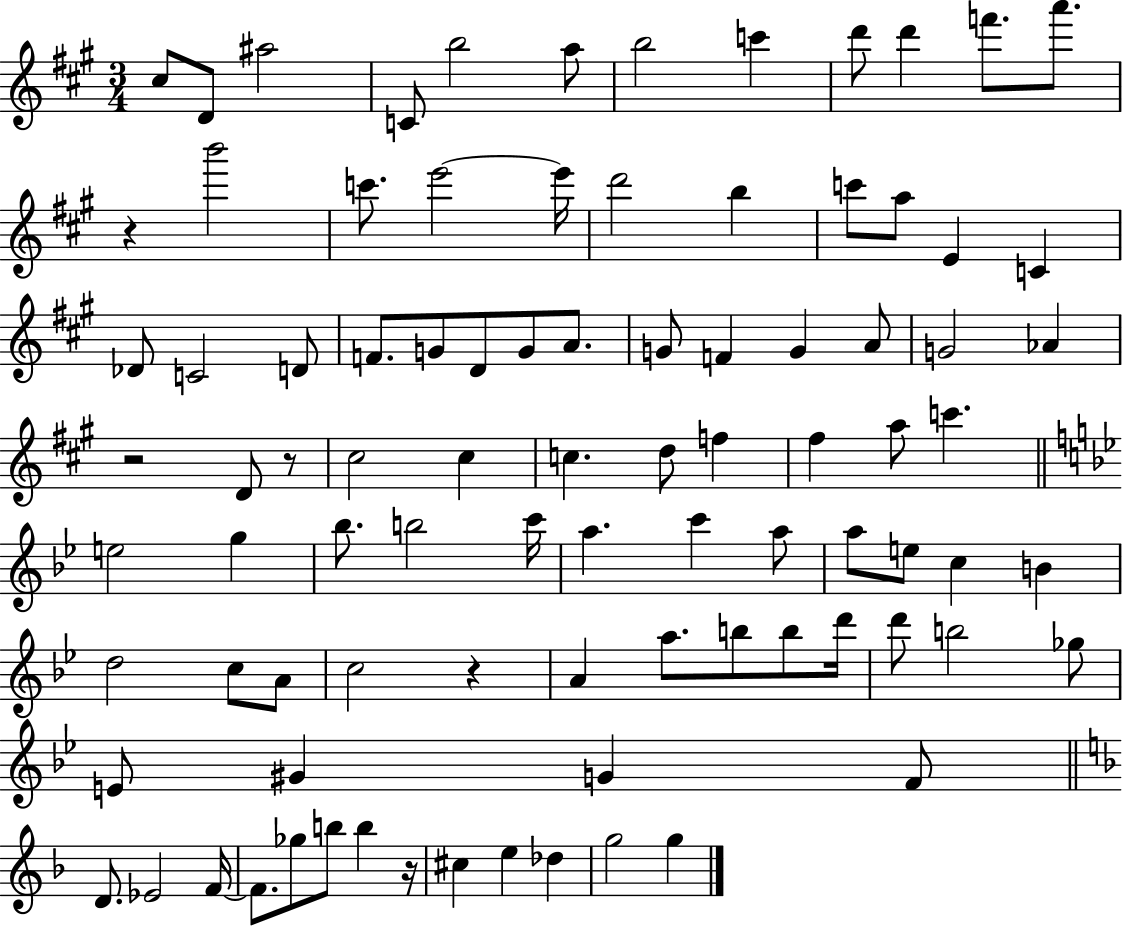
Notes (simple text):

C#5/e D4/e A#5/h C4/e B5/h A5/e B5/h C6/q D6/e D6/q F6/e. A6/e. R/q B6/h C6/e. E6/h E6/s D6/h B5/q C6/e A5/e E4/q C4/q Db4/e C4/h D4/e F4/e. G4/e D4/e G4/e A4/e. G4/e F4/q G4/q A4/e G4/h Ab4/q R/h D4/e R/e C#5/h C#5/q C5/q. D5/e F5/q F#5/q A5/e C6/q. E5/h G5/q Bb5/e. B5/h C6/s A5/q. C6/q A5/e A5/e E5/e C5/q B4/q D5/h C5/e A4/e C5/h R/q A4/q A5/e. B5/e B5/e D6/s D6/e B5/h Gb5/e E4/e G#4/q G4/q F4/e D4/e. Eb4/h F4/s F4/e. Gb5/e B5/e B5/q R/s C#5/q E5/q Db5/q G5/h G5/q